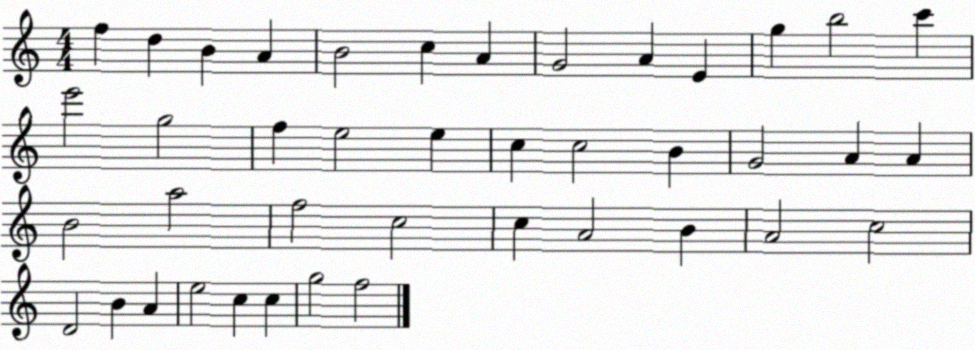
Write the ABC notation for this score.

X:1
T:
M:4/4
L:1/8
K:C
f2 d2 B2 A2 | B4 c2 A2 | G4 A2 E2 | g2 b4 c'2 |
e'4 g4 | f2 e4 e2 | c2 c4 B2 | G4 A2 A2 |
B4 a4 | f4 c4 | c2 A4 B2 | A4 c4 |
D4 B2 A2 | e4 c2 c2 | g4 f4 |]